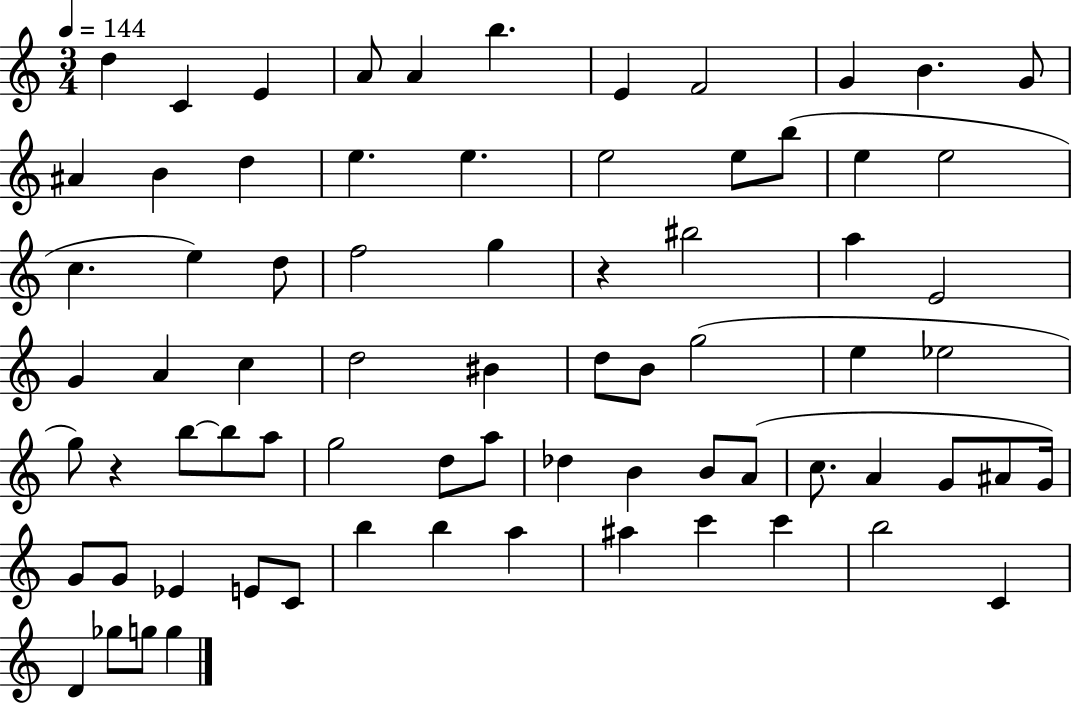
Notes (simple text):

D5/q C4/q E4/q A4/e A4/q B5/q. E4/q F4/h G4/q B4/q. G4/e A#4/q B4/q D5/q E5/q. E5/q. E5/h E5/e B5/e E5/q E5/h C5/q. E5/q D5/e F5/h G5/q R/q B#5/h A5/q E4/h G4/q A4/q C5/q D5/h B#4/q D5/e B4/e G5/h E5/q Eb5/h G5/e R/q B5/e B5/e A5/e G5/h D5/e A5/e Db5/q B4/q B4/e A4/e C5/e. A4/q G4/e A#4/e G4/s G4/e G4/e Eb4/q E4/e C4/e B5/q B5/q A5/q A#5/q C6/q C6/q B5/h C4/q D4/q Gb5/e G5/e G5/q